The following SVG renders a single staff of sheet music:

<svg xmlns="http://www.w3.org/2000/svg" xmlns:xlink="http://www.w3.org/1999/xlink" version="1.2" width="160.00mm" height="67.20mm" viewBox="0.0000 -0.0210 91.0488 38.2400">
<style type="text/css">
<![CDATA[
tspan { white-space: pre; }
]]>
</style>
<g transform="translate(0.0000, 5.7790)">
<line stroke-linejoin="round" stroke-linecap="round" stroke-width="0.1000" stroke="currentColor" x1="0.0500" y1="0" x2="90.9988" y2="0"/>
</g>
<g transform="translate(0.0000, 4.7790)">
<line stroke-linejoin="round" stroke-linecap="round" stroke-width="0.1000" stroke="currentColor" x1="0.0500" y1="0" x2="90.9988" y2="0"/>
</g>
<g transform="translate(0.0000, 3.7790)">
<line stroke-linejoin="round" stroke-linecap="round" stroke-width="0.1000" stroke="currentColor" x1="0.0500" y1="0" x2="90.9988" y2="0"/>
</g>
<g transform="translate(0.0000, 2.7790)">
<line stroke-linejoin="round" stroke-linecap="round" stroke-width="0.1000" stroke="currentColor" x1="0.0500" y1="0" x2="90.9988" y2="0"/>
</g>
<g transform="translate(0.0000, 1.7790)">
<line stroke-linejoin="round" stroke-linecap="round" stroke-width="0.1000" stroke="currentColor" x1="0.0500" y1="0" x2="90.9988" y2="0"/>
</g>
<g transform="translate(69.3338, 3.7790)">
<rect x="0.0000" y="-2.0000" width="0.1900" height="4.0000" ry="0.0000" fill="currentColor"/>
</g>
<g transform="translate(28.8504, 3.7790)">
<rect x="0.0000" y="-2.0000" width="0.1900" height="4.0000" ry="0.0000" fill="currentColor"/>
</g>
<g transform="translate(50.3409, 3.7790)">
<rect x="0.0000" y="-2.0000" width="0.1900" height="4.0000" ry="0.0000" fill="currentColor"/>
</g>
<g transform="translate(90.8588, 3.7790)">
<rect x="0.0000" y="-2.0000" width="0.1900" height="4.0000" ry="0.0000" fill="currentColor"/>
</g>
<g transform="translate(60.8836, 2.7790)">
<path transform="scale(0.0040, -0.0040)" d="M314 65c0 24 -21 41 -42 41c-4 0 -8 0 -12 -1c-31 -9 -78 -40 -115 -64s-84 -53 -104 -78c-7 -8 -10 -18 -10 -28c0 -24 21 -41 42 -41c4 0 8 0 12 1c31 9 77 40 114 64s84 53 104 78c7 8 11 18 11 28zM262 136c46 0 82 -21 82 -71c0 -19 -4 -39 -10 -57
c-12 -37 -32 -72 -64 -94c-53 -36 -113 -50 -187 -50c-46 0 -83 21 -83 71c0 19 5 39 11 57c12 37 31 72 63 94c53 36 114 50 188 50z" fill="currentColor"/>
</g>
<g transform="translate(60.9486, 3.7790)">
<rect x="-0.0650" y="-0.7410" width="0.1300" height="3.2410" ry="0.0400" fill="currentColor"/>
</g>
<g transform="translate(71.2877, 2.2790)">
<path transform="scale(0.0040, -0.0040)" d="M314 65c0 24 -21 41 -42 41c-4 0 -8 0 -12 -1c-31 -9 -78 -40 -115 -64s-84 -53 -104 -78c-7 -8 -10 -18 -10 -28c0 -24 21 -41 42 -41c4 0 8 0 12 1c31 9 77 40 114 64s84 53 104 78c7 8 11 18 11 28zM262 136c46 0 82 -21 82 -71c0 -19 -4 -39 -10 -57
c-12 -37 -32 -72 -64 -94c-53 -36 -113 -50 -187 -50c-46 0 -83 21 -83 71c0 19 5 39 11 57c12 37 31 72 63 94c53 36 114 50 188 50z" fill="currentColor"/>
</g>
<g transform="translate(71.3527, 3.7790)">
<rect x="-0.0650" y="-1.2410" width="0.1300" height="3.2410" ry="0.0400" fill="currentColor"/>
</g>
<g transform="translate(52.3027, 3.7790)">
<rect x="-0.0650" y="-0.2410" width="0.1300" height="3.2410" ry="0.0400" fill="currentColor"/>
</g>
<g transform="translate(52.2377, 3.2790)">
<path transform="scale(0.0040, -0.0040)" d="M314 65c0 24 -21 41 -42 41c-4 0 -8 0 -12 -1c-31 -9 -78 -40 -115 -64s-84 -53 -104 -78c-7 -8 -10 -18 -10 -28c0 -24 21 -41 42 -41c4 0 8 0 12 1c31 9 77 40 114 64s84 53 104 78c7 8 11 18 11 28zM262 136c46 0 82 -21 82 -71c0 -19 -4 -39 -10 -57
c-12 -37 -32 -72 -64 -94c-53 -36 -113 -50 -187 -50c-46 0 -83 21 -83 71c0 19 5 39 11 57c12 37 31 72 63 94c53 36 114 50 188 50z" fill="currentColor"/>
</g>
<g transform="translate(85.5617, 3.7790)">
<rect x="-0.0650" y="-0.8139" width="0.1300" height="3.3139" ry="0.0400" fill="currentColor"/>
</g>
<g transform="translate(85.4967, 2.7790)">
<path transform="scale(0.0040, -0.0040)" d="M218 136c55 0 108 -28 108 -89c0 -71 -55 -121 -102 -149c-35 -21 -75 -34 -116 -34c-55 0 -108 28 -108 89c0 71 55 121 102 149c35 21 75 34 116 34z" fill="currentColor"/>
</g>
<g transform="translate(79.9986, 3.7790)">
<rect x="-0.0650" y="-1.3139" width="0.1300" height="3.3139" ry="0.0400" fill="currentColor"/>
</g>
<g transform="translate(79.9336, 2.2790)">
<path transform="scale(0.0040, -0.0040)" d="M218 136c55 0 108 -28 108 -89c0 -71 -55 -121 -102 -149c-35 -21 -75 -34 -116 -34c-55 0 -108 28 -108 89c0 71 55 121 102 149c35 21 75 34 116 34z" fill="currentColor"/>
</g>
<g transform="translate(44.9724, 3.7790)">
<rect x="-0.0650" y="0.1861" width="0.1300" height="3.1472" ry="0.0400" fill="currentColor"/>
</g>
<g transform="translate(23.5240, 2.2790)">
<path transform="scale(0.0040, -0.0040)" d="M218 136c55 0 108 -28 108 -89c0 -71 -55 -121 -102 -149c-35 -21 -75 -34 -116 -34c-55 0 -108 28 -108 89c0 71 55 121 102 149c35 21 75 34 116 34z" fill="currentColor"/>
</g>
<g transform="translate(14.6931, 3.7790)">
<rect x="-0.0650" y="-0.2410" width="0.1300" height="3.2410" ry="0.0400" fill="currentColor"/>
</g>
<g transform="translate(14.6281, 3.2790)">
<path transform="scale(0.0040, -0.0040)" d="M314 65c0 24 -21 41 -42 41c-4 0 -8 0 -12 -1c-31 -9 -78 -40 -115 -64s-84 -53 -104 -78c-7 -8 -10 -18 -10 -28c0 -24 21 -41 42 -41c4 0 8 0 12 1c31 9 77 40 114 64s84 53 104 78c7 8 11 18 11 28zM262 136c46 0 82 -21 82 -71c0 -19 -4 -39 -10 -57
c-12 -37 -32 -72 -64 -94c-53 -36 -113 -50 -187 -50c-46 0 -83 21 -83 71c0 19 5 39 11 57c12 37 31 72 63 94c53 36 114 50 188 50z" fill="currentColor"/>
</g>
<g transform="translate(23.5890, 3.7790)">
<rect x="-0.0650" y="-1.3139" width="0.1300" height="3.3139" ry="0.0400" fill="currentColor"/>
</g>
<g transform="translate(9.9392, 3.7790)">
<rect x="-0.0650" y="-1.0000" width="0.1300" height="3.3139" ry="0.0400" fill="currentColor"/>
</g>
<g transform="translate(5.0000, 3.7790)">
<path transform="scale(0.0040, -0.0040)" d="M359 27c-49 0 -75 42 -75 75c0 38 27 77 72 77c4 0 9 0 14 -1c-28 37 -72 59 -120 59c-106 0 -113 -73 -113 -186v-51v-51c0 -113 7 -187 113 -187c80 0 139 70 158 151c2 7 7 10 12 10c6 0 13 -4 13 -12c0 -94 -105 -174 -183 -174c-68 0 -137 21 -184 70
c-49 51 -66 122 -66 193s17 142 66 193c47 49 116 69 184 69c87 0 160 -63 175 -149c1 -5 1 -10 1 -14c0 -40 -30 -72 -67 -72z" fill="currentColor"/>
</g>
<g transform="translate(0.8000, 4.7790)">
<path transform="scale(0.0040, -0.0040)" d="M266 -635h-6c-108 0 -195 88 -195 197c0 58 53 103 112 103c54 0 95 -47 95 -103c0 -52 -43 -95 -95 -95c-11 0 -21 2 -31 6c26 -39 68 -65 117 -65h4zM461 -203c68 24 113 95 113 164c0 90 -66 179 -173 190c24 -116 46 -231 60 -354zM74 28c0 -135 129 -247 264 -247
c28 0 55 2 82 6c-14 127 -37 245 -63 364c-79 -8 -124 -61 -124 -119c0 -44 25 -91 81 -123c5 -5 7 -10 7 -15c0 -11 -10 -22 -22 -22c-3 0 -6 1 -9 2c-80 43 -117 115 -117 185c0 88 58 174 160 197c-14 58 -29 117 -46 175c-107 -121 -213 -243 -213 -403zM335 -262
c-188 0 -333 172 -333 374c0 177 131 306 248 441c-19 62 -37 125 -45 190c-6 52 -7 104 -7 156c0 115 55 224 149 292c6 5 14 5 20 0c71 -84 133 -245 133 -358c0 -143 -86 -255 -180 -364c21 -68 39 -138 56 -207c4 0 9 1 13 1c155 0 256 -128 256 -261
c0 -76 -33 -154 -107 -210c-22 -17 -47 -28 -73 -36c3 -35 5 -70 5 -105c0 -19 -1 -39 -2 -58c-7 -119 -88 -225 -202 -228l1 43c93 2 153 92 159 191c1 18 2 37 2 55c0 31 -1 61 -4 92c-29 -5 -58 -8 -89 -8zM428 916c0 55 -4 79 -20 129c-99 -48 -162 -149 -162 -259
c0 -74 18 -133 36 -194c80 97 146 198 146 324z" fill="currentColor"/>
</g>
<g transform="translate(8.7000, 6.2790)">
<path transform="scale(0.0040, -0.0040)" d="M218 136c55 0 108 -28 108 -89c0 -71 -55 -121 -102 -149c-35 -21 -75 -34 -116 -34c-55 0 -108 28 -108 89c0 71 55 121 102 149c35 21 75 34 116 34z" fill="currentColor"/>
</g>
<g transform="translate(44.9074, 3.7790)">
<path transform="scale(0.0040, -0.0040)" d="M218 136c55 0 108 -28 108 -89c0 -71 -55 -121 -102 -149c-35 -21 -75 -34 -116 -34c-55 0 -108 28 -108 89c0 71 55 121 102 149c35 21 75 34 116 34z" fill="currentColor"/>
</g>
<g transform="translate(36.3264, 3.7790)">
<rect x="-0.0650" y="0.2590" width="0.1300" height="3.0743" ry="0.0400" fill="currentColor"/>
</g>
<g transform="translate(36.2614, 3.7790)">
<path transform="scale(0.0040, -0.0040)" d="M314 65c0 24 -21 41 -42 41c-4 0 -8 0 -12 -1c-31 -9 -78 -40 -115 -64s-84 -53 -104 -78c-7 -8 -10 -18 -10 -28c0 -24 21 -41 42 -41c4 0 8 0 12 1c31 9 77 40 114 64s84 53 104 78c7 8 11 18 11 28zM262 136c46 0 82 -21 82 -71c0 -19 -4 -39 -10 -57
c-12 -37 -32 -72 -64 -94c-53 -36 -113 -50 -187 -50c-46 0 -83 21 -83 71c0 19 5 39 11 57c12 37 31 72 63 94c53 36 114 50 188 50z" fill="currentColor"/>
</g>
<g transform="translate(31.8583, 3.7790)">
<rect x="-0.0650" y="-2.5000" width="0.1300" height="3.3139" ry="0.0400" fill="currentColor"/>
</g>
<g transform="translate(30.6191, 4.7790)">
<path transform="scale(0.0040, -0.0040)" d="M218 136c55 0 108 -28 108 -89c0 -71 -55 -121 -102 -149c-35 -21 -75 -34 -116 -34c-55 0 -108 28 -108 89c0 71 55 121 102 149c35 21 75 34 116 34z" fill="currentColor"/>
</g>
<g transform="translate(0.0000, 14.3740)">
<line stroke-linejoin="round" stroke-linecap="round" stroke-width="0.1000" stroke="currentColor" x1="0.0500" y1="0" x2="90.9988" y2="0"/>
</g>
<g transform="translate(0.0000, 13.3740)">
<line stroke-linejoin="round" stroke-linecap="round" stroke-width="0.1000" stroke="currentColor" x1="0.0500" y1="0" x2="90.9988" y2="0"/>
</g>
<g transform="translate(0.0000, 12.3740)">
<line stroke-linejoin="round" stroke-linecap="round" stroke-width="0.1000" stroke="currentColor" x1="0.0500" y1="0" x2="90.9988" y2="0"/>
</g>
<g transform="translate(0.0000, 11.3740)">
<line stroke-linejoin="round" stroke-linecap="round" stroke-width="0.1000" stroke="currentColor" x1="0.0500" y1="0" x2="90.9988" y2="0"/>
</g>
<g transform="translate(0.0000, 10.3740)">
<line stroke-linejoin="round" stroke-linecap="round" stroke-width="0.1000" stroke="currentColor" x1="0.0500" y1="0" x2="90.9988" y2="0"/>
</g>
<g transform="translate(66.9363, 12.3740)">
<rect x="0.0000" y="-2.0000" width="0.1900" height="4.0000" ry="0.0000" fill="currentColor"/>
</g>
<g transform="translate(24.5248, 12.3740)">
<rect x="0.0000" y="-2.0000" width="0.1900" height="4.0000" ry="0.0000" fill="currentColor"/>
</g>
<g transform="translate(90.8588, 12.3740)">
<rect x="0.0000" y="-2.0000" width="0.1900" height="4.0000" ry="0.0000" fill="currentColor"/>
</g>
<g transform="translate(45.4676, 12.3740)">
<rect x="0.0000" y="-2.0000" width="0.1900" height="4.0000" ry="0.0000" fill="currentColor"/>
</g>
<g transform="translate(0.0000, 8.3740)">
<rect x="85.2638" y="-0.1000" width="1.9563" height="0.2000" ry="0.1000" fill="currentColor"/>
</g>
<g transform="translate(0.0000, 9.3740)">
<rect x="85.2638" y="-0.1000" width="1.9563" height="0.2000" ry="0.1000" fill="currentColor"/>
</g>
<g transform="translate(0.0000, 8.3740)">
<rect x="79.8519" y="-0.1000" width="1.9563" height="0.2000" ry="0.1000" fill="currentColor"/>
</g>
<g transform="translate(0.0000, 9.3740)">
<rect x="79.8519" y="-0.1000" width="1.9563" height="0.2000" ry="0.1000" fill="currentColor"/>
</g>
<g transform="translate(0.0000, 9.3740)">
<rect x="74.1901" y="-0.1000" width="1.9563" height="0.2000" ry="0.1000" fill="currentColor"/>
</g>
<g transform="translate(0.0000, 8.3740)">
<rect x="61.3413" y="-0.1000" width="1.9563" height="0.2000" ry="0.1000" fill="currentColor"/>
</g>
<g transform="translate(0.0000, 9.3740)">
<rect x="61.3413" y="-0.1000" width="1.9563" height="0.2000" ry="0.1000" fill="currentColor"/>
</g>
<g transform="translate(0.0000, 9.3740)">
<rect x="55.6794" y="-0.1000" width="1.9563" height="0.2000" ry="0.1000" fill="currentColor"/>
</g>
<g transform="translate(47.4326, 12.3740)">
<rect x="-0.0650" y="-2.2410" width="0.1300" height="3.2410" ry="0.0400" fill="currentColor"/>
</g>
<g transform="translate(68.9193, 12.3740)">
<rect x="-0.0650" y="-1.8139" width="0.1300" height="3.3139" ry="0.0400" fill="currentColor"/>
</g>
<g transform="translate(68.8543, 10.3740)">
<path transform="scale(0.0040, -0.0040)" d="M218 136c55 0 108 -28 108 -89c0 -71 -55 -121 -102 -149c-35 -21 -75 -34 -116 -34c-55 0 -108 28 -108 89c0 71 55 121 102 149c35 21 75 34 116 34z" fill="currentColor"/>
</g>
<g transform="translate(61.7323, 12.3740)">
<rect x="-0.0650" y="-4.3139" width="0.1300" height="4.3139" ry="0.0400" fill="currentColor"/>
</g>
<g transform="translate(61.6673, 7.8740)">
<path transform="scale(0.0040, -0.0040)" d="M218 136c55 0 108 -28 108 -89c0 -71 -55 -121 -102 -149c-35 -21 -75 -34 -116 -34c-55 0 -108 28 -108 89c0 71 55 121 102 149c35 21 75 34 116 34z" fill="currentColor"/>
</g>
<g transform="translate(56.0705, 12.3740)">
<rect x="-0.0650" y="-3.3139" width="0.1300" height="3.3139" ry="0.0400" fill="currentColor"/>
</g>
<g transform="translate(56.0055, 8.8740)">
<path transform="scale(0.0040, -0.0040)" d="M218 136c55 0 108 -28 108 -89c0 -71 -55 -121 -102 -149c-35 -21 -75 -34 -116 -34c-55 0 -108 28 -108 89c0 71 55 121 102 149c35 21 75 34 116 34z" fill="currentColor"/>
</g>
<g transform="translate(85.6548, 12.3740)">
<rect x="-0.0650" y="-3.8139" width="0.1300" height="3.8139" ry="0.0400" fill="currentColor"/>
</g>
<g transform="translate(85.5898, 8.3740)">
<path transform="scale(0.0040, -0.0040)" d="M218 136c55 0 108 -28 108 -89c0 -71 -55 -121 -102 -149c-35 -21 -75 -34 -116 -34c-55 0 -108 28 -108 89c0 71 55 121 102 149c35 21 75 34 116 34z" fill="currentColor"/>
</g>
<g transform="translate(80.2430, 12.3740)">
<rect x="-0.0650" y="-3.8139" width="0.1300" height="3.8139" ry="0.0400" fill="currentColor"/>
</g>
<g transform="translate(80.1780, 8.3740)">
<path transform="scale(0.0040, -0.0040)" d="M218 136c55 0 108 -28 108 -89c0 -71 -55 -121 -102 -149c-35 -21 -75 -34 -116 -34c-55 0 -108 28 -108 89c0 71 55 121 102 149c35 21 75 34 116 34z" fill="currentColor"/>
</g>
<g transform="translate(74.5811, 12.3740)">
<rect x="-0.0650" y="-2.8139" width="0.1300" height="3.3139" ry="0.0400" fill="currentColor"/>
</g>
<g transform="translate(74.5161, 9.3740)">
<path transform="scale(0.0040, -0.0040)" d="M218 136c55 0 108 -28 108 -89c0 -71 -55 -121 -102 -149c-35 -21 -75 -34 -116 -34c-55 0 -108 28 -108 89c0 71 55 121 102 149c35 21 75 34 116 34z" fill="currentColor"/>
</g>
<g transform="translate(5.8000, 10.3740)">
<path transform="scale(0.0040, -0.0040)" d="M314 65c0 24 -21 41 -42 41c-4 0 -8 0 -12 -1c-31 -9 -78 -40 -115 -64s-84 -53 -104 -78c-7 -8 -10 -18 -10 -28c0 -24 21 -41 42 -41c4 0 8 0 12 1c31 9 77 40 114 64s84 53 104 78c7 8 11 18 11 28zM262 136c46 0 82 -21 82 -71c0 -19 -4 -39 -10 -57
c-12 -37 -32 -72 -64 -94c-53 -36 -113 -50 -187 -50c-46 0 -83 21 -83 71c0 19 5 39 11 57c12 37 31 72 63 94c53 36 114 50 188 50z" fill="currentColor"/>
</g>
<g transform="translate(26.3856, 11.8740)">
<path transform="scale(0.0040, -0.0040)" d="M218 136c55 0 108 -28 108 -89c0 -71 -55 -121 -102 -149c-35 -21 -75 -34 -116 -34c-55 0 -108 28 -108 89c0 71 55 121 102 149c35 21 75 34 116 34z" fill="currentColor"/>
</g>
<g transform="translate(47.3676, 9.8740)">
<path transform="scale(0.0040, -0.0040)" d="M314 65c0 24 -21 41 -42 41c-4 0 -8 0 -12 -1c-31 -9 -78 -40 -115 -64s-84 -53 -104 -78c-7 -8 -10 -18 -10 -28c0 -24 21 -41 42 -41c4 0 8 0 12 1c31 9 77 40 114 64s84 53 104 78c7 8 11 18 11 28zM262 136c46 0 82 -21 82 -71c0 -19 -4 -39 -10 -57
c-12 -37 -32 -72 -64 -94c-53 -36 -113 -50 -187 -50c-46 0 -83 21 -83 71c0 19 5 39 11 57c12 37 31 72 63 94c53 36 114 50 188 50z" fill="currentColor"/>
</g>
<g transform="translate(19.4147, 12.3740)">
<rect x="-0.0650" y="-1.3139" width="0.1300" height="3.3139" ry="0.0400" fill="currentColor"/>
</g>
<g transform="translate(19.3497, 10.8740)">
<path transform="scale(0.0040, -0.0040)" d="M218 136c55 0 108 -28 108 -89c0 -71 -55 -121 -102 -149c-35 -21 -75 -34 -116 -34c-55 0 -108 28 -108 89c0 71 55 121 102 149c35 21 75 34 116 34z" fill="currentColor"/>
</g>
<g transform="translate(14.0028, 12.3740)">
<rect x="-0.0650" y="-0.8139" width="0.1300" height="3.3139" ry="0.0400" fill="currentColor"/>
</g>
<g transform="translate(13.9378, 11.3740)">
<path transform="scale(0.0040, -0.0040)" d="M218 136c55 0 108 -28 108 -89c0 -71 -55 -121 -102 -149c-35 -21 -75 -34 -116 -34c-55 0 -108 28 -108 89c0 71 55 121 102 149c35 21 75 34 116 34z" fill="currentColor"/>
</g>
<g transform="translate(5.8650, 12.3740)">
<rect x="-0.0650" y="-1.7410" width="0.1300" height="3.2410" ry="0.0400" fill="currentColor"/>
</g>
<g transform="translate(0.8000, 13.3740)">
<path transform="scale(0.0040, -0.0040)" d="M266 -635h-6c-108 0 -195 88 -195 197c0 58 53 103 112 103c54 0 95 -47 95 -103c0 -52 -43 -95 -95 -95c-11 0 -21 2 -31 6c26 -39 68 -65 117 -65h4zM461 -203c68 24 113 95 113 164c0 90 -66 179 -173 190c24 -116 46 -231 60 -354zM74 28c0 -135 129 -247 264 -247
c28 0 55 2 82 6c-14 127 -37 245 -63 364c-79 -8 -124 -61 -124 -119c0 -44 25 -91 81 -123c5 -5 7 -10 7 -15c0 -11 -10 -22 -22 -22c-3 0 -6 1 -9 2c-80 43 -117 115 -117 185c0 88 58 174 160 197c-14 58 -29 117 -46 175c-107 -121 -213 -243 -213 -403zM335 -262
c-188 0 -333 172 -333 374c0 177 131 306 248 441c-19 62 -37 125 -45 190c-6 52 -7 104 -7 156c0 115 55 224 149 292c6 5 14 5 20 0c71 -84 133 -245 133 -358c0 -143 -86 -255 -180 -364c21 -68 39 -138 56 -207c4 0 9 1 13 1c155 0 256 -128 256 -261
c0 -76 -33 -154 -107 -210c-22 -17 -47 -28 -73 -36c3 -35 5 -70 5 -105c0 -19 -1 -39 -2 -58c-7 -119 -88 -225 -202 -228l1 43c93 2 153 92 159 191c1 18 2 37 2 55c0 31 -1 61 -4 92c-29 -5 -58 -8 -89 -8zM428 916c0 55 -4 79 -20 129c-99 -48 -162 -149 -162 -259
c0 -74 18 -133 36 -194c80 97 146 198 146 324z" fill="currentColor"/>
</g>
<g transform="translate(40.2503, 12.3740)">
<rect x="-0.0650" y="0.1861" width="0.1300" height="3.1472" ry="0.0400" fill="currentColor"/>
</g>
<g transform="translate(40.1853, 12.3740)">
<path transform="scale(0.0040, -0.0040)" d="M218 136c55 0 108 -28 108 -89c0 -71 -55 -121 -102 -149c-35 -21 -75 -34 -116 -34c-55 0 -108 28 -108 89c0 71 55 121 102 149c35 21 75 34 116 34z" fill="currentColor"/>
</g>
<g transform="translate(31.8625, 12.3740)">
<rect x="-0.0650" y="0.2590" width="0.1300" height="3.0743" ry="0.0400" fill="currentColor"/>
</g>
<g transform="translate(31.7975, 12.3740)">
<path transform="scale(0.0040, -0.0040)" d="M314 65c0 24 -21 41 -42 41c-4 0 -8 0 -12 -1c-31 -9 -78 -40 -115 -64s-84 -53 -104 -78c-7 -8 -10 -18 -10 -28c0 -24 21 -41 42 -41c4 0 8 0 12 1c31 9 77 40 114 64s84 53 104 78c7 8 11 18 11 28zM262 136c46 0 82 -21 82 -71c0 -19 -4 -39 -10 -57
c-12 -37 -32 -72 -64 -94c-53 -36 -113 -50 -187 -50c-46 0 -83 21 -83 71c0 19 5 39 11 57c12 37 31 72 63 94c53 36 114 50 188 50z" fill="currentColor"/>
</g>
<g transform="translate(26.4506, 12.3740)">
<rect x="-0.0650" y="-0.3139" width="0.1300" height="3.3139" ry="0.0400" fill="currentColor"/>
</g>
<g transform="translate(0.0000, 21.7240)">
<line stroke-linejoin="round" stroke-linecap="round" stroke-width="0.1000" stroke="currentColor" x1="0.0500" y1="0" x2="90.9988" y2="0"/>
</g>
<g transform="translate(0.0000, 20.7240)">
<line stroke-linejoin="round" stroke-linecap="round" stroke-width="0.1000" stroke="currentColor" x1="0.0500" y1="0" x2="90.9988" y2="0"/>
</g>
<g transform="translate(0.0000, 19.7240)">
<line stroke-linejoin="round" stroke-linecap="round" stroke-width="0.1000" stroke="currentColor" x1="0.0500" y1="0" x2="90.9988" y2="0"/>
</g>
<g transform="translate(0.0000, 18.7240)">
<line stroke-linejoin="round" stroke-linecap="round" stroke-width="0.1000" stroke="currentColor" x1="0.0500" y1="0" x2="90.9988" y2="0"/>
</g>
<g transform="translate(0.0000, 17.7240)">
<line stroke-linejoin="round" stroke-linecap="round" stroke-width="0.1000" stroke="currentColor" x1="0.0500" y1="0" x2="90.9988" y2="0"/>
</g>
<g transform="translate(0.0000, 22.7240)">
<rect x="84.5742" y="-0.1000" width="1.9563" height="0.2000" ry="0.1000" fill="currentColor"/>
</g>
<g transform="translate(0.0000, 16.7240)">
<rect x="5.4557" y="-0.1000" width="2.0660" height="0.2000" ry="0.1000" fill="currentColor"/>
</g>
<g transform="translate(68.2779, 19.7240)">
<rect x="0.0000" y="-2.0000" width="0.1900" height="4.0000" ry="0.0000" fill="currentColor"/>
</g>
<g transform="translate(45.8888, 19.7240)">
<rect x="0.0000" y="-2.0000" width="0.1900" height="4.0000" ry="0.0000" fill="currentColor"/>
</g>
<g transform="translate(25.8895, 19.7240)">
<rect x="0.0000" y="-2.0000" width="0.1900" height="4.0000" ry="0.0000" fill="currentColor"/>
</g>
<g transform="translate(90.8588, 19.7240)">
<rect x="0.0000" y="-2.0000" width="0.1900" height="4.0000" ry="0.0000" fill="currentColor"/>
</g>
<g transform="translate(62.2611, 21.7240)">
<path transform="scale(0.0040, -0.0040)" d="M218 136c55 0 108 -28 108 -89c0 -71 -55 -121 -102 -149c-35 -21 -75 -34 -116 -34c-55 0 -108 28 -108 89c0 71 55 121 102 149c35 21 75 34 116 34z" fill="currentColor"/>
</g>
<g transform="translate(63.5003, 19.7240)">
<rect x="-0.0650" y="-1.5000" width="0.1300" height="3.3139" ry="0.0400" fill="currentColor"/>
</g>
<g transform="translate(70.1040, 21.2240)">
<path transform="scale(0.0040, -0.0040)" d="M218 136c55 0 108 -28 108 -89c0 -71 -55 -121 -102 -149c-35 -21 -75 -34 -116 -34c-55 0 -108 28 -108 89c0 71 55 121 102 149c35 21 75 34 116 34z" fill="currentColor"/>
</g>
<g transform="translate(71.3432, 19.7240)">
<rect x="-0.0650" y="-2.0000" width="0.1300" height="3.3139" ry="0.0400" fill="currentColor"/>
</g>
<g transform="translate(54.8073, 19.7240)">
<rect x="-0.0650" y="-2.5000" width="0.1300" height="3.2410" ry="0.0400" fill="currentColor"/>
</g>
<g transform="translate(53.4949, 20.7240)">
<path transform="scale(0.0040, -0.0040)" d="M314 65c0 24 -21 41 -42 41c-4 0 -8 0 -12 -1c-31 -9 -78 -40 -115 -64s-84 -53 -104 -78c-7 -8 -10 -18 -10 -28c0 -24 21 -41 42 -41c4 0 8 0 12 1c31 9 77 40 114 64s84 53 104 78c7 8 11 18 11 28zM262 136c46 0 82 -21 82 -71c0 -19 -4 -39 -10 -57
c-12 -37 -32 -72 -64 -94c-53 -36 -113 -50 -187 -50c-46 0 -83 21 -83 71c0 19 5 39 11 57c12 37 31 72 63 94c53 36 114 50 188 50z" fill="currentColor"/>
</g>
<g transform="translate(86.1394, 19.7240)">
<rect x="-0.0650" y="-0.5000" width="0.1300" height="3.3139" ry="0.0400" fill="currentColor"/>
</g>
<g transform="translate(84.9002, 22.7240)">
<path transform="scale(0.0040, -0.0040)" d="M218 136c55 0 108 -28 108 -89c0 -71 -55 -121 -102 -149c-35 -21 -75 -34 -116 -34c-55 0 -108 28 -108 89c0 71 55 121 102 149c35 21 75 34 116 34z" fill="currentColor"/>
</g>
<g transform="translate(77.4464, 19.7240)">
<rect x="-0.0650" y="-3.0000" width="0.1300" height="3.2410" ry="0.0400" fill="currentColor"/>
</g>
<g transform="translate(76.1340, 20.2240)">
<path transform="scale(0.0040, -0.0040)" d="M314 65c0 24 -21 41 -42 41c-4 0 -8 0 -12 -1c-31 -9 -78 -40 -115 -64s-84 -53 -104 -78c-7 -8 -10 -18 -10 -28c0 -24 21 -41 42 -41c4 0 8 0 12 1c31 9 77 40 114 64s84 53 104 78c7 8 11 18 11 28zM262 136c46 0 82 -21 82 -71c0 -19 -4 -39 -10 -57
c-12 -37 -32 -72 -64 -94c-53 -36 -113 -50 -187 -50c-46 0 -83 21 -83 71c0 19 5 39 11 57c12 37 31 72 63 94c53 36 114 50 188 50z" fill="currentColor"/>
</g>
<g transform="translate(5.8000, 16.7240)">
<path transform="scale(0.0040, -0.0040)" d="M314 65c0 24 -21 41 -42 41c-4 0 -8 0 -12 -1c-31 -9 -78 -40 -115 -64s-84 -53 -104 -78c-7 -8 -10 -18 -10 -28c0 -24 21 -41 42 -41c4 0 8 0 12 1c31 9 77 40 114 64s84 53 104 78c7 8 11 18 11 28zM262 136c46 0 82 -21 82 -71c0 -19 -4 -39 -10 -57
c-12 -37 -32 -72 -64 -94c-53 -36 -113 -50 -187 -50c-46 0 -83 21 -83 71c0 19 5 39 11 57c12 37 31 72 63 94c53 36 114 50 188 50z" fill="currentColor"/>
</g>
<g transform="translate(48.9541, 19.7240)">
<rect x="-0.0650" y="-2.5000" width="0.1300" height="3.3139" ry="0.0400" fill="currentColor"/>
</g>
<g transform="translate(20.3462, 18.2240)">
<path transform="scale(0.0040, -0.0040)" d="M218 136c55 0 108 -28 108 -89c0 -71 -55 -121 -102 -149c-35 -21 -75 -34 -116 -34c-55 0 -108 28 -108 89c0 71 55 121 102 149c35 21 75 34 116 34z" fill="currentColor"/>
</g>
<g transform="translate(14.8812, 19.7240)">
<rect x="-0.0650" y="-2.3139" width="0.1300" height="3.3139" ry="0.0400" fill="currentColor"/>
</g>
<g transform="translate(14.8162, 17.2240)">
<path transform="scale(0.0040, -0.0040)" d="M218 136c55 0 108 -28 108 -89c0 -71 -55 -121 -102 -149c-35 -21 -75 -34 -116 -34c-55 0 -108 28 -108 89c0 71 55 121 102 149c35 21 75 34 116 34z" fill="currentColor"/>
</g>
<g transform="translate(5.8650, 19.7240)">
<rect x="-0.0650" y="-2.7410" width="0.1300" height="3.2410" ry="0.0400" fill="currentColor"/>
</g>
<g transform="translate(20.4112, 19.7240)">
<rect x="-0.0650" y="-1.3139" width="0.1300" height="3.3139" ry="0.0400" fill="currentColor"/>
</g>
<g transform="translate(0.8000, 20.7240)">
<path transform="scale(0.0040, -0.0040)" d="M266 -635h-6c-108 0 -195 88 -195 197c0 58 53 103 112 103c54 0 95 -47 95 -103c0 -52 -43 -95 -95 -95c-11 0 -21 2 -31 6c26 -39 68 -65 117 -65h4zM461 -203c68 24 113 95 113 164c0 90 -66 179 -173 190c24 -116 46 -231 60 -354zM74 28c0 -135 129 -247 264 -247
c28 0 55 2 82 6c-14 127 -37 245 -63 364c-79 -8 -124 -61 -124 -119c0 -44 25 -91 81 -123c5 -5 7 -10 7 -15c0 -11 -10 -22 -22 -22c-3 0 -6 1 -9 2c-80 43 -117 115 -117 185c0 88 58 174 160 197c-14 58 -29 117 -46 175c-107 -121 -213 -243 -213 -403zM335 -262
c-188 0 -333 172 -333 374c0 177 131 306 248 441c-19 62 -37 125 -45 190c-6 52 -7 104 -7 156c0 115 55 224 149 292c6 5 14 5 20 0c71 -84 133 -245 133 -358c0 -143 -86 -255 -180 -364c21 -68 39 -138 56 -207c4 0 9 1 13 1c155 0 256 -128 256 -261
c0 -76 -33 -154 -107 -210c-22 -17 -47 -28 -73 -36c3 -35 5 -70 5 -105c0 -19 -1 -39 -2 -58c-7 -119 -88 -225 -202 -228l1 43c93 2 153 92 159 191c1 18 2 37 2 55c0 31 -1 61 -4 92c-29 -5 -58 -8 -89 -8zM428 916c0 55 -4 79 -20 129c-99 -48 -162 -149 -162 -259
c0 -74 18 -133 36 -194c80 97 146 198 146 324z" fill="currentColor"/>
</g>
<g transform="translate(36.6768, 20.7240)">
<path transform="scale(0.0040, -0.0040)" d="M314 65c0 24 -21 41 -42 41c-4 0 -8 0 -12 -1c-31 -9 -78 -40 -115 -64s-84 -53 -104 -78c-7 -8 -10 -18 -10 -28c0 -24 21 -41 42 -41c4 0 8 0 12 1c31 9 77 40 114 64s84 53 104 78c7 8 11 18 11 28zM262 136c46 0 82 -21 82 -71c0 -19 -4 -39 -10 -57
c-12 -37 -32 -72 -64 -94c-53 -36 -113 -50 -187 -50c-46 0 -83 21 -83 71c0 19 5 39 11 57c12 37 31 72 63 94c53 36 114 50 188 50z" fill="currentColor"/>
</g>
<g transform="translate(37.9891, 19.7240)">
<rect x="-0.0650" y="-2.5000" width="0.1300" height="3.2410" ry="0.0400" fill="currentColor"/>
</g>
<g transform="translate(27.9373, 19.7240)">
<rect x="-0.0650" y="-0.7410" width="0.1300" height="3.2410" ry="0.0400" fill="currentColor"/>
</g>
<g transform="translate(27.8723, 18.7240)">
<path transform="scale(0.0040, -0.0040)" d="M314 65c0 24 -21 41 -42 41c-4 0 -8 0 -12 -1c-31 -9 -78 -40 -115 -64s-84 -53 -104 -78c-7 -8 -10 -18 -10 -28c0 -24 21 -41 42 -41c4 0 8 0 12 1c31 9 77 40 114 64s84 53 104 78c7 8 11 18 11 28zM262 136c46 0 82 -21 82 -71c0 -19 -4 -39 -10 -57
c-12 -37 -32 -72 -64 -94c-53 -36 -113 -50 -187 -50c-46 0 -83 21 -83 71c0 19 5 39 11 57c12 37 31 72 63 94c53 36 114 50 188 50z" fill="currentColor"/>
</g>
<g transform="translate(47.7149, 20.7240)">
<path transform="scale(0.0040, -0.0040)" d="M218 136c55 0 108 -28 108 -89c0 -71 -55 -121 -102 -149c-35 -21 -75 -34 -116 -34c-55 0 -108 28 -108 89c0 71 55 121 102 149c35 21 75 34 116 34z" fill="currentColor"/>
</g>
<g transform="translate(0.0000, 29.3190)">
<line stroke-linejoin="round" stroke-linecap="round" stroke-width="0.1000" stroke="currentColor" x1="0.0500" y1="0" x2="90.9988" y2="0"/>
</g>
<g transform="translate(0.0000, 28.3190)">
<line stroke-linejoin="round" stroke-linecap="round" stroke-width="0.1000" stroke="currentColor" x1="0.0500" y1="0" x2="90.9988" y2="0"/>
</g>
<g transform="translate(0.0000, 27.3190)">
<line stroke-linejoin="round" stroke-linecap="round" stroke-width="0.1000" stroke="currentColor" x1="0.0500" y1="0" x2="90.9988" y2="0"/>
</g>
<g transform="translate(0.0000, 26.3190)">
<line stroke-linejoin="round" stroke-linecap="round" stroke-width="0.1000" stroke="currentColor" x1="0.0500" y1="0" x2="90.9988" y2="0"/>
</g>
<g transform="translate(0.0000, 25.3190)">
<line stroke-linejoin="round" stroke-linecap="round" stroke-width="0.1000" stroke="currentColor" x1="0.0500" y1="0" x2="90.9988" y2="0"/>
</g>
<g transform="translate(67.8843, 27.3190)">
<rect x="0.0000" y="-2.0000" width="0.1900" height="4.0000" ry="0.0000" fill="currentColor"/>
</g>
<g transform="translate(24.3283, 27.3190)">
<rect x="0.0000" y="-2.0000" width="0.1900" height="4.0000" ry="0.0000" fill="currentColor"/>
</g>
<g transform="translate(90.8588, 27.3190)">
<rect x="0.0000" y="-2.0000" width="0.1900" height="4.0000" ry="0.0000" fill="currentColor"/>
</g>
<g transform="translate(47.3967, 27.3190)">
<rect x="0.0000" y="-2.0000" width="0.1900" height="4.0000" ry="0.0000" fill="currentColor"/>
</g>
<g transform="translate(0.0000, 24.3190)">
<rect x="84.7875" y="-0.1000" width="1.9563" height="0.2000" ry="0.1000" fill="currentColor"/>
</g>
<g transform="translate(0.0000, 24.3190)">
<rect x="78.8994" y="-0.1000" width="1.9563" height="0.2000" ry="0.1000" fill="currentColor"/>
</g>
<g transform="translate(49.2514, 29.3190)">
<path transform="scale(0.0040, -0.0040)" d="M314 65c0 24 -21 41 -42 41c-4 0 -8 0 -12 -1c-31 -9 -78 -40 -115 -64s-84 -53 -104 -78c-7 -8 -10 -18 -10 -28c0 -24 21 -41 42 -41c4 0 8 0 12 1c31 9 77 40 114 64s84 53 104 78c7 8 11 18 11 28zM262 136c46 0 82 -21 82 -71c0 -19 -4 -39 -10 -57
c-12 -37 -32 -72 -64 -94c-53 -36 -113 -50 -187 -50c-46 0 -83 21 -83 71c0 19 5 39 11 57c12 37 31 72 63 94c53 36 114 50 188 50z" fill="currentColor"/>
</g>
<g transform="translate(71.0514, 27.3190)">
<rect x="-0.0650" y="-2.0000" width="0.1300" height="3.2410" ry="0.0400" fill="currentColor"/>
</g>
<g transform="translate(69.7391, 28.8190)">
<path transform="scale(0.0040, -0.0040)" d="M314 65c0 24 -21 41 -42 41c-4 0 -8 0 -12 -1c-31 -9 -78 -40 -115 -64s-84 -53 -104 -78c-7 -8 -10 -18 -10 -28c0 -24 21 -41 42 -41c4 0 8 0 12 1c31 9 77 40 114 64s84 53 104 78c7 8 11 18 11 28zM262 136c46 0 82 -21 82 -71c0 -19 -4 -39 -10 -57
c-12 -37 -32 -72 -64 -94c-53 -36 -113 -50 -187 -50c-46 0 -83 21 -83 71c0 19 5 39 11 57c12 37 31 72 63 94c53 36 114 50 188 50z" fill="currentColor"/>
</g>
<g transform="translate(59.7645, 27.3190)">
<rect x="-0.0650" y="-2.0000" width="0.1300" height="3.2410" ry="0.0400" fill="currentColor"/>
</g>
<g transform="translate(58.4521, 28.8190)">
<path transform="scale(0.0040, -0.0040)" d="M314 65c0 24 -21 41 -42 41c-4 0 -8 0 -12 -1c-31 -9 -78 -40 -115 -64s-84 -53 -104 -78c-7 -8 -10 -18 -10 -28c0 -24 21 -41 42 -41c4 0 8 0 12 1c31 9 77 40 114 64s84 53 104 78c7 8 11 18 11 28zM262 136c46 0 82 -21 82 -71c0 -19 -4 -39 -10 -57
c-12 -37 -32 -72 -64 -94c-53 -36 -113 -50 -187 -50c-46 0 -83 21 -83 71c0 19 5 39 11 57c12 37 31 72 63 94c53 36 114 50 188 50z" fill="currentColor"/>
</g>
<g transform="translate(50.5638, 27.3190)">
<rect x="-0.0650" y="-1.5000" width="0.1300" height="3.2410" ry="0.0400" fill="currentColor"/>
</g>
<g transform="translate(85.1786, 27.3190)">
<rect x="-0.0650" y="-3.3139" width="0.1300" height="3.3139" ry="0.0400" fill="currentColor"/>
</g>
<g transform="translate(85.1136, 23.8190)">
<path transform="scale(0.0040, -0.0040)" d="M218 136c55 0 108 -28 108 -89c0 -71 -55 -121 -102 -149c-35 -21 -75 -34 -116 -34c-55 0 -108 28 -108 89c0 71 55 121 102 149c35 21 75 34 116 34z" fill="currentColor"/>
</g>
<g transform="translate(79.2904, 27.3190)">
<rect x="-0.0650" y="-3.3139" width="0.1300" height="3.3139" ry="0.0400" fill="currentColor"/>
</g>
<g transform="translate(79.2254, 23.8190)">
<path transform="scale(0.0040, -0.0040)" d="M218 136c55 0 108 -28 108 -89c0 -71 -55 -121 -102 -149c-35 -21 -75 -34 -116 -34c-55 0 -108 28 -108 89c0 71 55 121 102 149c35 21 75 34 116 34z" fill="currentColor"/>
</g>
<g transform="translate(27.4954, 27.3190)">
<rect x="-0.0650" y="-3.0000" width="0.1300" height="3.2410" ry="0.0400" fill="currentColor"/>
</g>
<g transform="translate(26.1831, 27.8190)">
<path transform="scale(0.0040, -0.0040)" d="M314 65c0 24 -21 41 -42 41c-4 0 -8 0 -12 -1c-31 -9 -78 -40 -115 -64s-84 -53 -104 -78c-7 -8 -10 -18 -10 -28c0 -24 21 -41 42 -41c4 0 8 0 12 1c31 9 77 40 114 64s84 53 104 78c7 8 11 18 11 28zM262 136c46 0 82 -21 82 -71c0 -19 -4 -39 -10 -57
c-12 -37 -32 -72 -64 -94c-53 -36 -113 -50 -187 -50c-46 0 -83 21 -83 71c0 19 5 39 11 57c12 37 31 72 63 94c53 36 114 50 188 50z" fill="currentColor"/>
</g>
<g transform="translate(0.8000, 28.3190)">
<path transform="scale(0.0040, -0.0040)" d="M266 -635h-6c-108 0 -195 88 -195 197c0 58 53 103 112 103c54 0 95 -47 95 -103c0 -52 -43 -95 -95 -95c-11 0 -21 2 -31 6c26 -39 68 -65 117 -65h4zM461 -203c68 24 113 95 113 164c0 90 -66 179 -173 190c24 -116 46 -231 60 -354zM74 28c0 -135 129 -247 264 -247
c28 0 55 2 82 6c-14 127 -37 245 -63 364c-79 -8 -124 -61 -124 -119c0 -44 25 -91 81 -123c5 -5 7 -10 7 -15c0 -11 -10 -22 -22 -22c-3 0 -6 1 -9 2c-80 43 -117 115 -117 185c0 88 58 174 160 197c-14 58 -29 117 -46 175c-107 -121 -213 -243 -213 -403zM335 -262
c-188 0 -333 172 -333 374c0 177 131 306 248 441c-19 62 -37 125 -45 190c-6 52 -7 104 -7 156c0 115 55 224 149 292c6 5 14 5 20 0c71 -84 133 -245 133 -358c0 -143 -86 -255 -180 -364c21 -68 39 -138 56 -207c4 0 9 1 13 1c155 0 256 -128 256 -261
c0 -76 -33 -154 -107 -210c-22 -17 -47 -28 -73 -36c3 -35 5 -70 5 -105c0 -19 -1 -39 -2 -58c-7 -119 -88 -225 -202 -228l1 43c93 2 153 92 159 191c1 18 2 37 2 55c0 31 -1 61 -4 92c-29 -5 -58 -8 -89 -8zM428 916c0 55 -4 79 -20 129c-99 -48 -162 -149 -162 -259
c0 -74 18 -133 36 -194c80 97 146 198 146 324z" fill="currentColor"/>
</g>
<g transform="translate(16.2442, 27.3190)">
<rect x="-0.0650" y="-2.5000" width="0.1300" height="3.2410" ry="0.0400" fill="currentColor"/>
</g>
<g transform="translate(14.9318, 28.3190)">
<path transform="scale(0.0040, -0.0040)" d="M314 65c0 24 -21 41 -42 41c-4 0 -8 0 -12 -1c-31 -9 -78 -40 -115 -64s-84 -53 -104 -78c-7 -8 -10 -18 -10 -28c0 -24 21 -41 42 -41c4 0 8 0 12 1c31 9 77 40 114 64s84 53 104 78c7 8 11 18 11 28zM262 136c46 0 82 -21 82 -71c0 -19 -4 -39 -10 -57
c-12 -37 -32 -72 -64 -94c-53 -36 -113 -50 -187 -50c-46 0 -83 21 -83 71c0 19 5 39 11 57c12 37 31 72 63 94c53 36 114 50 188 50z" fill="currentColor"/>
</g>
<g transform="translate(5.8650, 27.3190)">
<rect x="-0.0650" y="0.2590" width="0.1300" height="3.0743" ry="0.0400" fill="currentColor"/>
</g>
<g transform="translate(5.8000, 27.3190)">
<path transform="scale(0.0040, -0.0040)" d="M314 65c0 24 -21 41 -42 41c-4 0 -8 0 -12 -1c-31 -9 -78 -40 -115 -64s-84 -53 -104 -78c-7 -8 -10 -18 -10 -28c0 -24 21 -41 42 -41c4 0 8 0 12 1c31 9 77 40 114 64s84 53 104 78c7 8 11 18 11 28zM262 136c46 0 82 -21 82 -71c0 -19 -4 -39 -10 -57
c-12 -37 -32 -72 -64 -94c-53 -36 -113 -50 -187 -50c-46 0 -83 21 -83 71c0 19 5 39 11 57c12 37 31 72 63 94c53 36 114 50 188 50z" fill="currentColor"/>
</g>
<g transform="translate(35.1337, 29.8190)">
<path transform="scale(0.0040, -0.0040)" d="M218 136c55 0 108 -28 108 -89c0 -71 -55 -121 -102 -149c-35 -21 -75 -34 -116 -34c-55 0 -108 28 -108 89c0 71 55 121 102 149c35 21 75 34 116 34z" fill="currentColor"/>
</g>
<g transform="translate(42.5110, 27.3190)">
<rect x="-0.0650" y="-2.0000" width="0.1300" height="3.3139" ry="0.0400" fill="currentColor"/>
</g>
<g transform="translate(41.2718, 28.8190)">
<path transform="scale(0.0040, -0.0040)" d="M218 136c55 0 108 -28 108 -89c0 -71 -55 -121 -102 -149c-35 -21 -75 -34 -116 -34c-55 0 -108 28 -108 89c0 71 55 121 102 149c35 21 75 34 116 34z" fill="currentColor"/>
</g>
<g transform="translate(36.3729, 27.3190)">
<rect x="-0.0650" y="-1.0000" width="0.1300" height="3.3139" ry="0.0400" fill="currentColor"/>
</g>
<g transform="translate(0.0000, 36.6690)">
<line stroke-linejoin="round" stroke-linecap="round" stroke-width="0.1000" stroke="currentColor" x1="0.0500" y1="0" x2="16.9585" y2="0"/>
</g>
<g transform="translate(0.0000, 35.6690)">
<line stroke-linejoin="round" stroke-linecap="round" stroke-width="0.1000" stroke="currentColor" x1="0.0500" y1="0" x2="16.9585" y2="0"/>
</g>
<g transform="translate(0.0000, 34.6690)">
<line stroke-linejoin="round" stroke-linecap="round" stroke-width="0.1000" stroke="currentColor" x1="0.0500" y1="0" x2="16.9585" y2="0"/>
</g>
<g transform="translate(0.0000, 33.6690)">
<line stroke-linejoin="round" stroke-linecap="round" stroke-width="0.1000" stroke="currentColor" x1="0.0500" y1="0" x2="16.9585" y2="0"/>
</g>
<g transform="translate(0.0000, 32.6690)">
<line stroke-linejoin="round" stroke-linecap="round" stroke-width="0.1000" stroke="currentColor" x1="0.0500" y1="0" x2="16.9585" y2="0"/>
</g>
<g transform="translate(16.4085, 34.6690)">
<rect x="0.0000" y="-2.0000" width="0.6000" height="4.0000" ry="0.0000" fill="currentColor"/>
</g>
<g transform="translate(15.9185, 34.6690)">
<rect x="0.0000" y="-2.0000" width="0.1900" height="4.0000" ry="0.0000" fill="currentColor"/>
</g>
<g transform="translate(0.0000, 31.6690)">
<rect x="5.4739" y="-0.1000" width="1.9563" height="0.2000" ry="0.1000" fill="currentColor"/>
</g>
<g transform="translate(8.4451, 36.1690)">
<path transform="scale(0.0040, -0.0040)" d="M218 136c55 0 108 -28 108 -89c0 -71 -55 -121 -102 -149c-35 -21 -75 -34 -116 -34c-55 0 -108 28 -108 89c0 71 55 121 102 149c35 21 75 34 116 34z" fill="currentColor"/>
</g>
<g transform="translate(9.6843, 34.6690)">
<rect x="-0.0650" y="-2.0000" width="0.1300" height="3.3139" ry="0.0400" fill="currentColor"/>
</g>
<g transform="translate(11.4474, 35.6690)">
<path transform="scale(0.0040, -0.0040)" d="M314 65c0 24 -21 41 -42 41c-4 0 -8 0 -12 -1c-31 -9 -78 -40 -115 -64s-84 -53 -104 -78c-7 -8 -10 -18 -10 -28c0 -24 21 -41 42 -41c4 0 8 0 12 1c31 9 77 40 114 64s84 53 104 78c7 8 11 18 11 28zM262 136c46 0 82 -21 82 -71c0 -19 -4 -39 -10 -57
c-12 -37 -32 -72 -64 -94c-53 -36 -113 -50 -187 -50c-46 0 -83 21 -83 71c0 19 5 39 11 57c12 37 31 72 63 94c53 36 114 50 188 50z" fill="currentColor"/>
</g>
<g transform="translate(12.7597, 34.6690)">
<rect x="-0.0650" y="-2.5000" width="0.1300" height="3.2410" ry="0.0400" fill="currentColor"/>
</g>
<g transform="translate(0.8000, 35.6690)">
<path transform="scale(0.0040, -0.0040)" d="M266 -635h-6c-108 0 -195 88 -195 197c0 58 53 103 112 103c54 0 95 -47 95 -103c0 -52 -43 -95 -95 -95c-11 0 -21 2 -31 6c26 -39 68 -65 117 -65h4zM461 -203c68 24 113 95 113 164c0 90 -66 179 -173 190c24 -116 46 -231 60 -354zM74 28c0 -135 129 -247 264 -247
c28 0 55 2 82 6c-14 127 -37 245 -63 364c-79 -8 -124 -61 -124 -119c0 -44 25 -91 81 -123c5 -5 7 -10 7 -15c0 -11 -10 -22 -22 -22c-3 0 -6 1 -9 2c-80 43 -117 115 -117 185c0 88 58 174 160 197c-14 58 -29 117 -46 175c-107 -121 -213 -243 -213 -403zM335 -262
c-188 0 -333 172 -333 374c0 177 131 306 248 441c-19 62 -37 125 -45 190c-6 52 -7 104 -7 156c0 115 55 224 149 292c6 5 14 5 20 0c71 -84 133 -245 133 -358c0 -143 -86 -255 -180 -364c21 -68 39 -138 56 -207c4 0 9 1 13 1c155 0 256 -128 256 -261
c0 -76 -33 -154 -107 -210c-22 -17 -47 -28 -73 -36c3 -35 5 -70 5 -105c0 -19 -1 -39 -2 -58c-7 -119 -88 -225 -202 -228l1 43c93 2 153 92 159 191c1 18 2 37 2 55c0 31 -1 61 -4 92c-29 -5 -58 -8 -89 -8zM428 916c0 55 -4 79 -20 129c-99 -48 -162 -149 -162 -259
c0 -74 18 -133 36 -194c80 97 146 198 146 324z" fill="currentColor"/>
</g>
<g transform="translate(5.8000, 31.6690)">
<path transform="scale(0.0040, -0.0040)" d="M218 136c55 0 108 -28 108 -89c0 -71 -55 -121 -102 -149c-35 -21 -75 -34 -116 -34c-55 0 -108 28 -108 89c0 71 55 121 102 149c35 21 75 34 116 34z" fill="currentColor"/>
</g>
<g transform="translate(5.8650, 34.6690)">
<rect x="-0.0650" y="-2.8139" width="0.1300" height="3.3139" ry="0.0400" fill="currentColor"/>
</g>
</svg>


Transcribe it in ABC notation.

X:1
T:
M:C
L:1/8
K:C
D2 c4 e2 | G2 B4 B2 | c4 d4 | e4 e2 d2 |
f4 d2 e2 | c2 B4 B2 | g4 b2 d'2 | f2 a2 c'2 c'2 |
a4 g2 e2 | d4 G4 | G2 G4 E2 | F2 A4 C2 |
B4 G4 | A4 D2 F2 | E4 F4 | F4 b2 b2 |
a2 F2 G4 |]